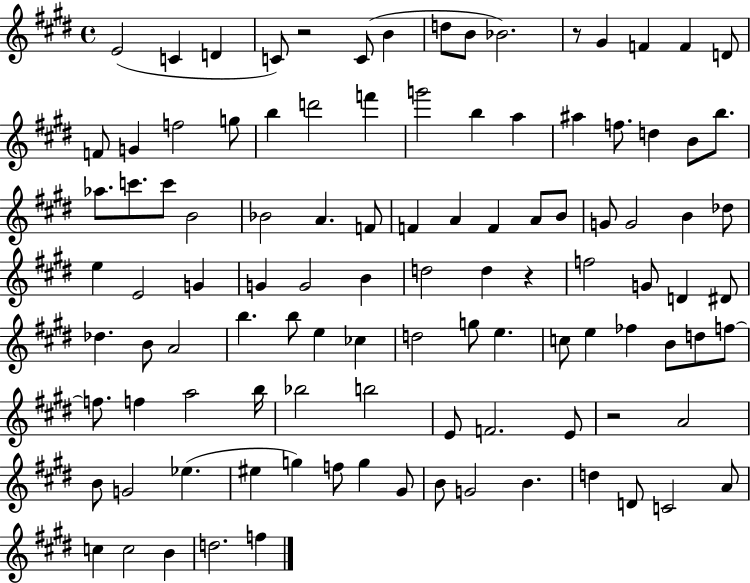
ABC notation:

X:1
T:
M:C
L:1/8
K:E
(E4 =C2 =D2 | =C) z4 (=C B2 | =d B _B6) | z G2 =F2 =F2 =D |
=F =G2 =f4 =g | b2 =d'4 =f'2 | =g'4 b2 a2 | ^a2 =f3/2 =d2 B b3/2 |
_a3/2 =c'3/2 =c' B4 | _B4 A3 =F | =F2 A2 =F2 A B | =G =G4 B2 _d |
e2 E4 =G2 | =G2 =G4 B2 | =d4 =d2 z2 | =f4 =G =D2 ^D |
_d3 B A4 | b3 b e2 _c2 | =d4 =g e3 | =c e2 _f2 B =d =f- |
=f3/2 =f2 a4 b/2 | _b4 =b4 | E =F6 E | z4 A4 |
B =G4 (_e3 | ^e2 =g2) =f =g2 ^G | B =G4 B3 | =d2 =D =C4 A |
=c2 =c4 B2 | =d6 =f2 |]